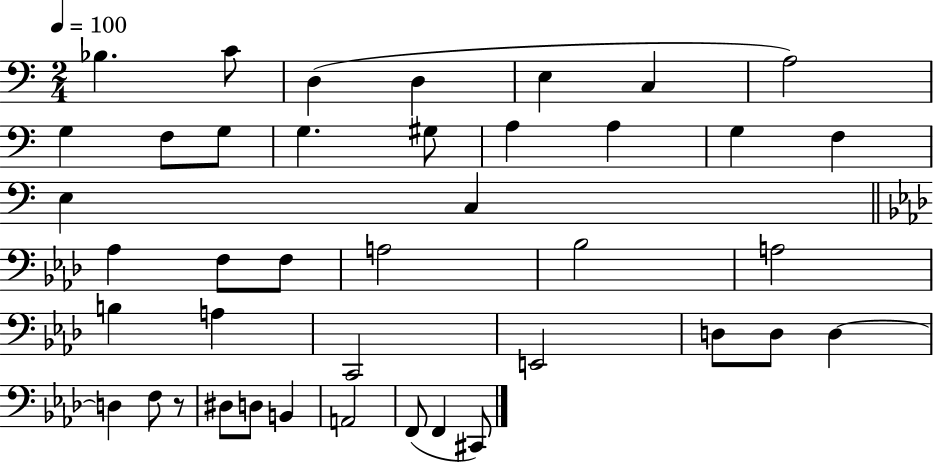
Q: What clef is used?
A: bass